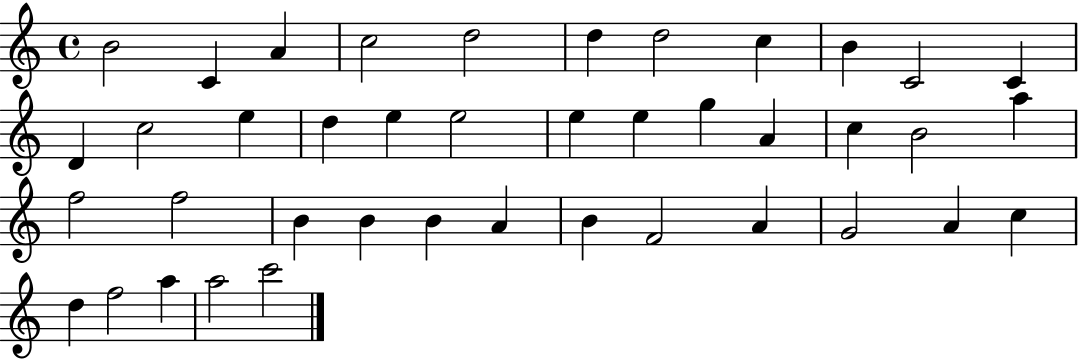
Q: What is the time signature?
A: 4/4